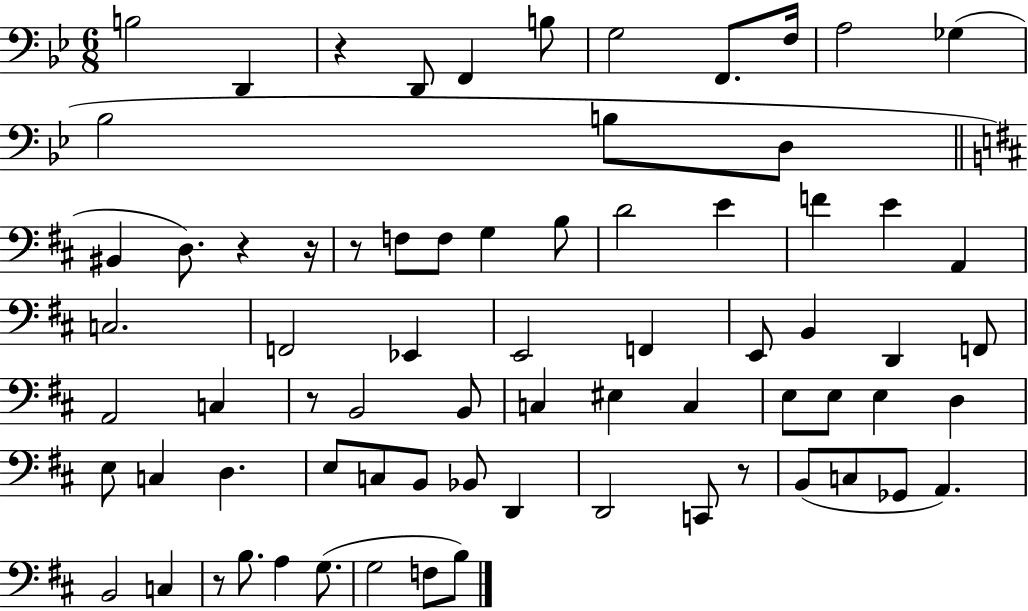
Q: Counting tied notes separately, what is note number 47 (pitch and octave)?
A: D3